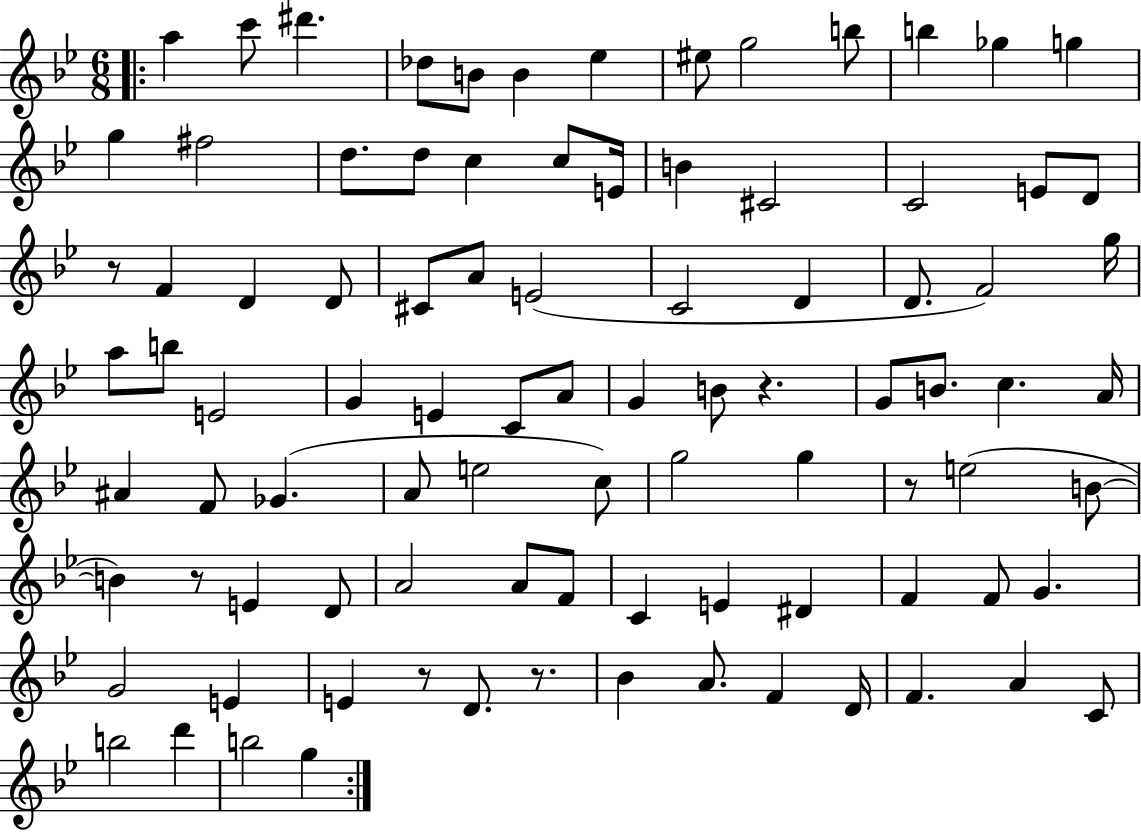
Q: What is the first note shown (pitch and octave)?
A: A5